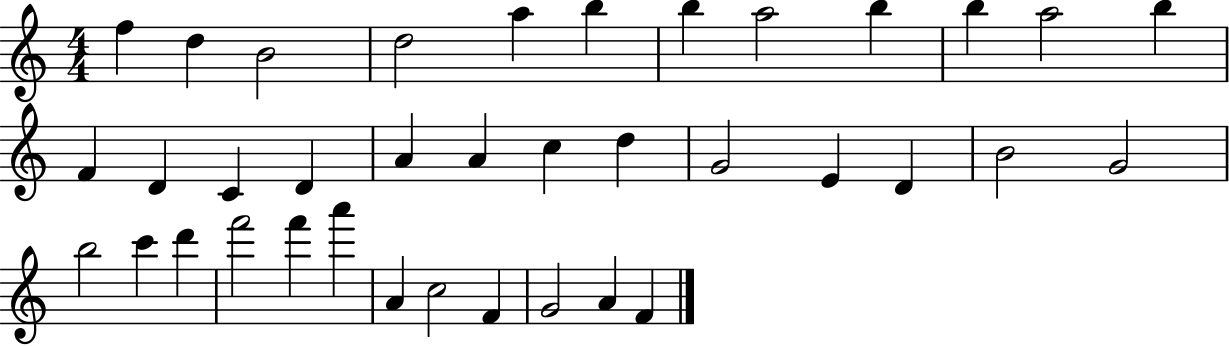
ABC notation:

X:1
T:
M:4/4
L:1/8
K:C
f2 d2 B4 | d4 a2 b2 | b2 a4 b2 | b2 a4 b2 |
F2 D2 C2 D2 | A2 A2 c2 d2 | G4 E2 D2 | B4 G4 |
b4 c'2 d'2 | f'4 f'2 a'2 | A2 c4 F2 | G4 A2 F2 |]